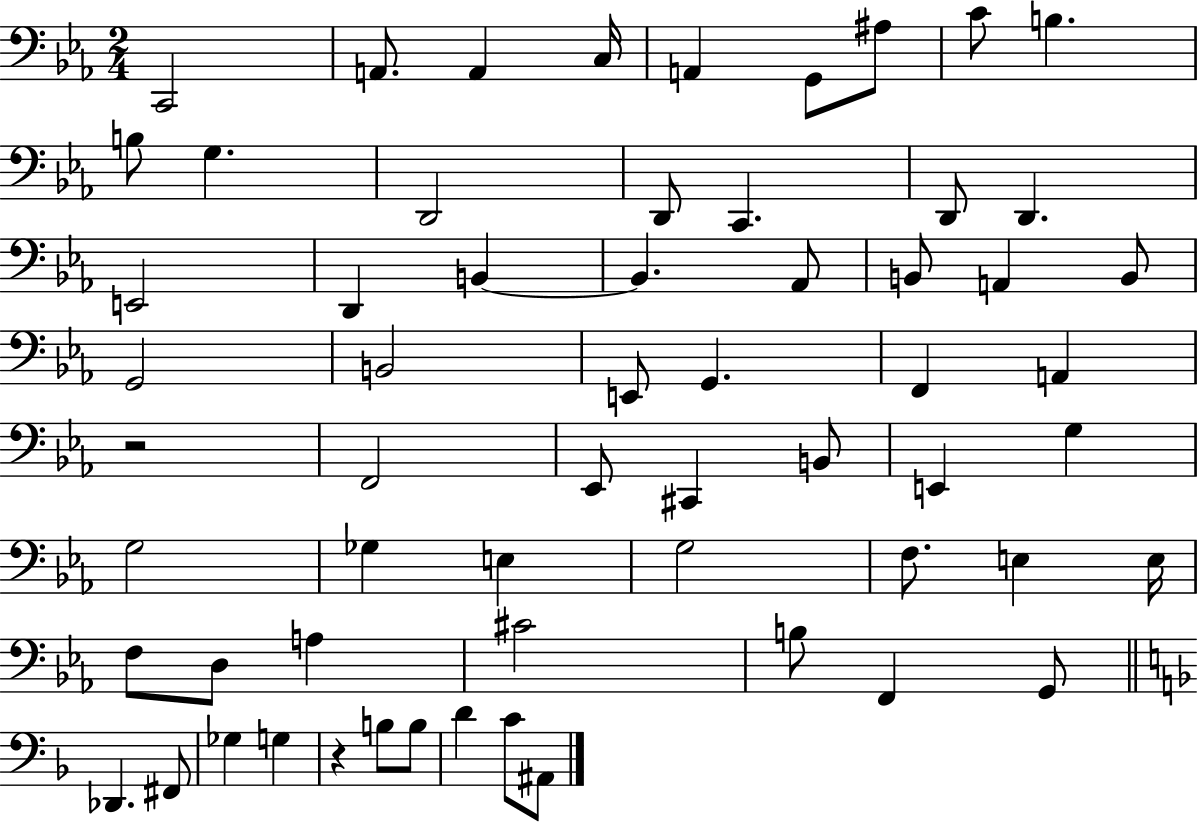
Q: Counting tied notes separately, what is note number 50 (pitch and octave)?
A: G2